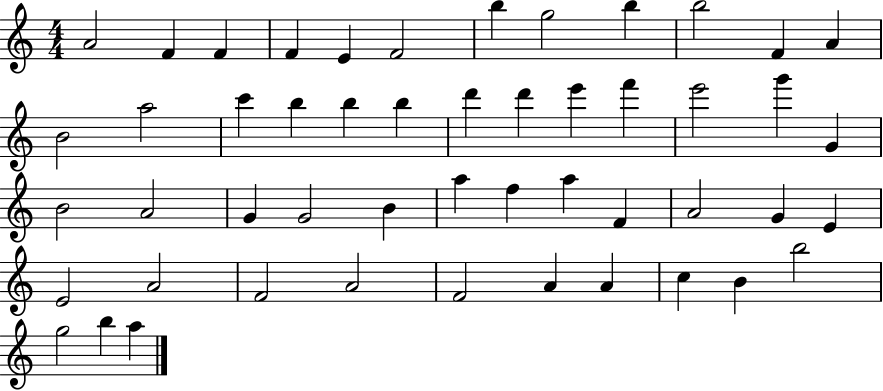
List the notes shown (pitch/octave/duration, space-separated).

A4/h F4/q F4/q F4/q E4/q F4/h B5/q G5/h B5/q B5/h F4/q A4/q B4/h A5/h C6/q B5/q B5/q B5/q D6/q D6/q E6/q F6/q E6/h G6/q G4/q B4/h A4/h G4/q G4/h B4/q A5/q F5/q A5/q F4/q A4/h G4/q E4/q E4/h A4/h F4/h A4/h F4/h A4/q A4/q C5/q B4/q B5/h G5/h B5/q A5/q